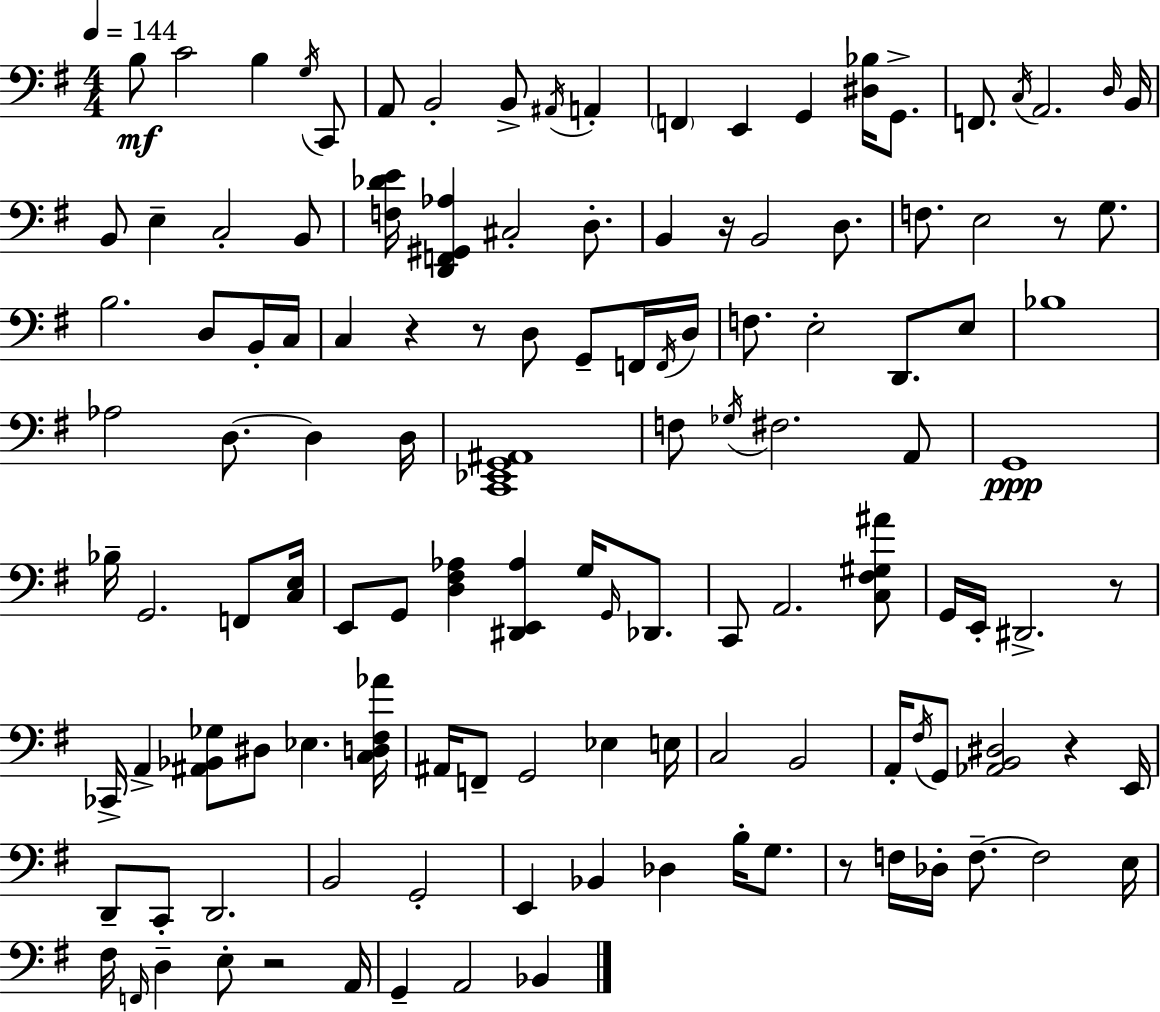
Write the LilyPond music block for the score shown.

{
  \clef bass
  \numericTimeSignature
  \time 4/4
  \key e \minor
  \tempo 4 = 144
  b8\mf c'2 b4 \acciaccatura { g16 } c,8 | a,8 b,2-. b,8-> \acciaccatura { ais,16 } a,4-. | \parenthesize f,4 e,4 g,4 <dis bes>16 g,8.-> | f,8. \acciaccatura { c16 } a,2. \grace { d16 } b,16 | \break b,8 e4-- c2-. b,8 | <f des' e'>16 <d, f, gis, aes>4 cis2-. d8.-. | b,4 r16 b,2 d8. | f8. e2 r8 g8. | \break b2. d8 b,16-. c16 | c4 r4 r8 d8 g,8-- f,16 \acciaccatura { f,16 } d16 | f8. e2-. d,8. e8 | bes1 | \break aes2 d8.~ d4 d16 | <c, ees, g, ais,>1 | f8 \acciaccatura { ges16 } fis2. a,8 | g,1\ppp | \break bes16-- g,2. f,8 <c e>16 | e,8 g,8 <d fis aes>4 <dis, e, aes>4 g16 \grace { g,16 } des,8. | c,8 a,2. <c fis gis ais'>8 | g,16 e,16-. dis,2.-> r8 | \break ces,16-> a,4-> <ais, bes, ges>8 dis8 ees4. <c d fis aes'>16 | ais,16 f,8-- g,2 ees4 e16 | c2 b,2 | a,16-. \acciaccatura { fis16 } g,8 <aes, b, dis>2 r4 e,16 | \break d,8-- c,8-. d,2. | b,2 g,2-. | e,4 bes,4 des4 b16-. g8. | r8 f16 des16-. f8.--~ f2 e16 | \break fis16 \grace { f,16 } d4-- e8-. r2 a,16 | g,4-- a,2 bes,4 | \bar "|."
}